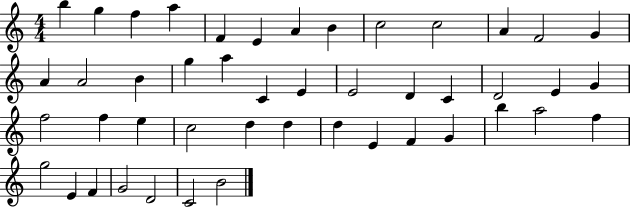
B5/q G5/q F5/q A5/q F4/q E4/q A4/q B4/q C5/h C5/h A4/q F4/h G4/q A4/q A4/h B4/q G5/q A5/q C4/q E4/q E4/h D4/q C4/q D4/h E4/q G4/q F5/h F5/q E5/q C5/h D5/q D5/q D5/q E4/q F4/q G4/q B5/q A5/h F5/q G5/h E4/q F4/q G4/h D4/h C4/h B4/h